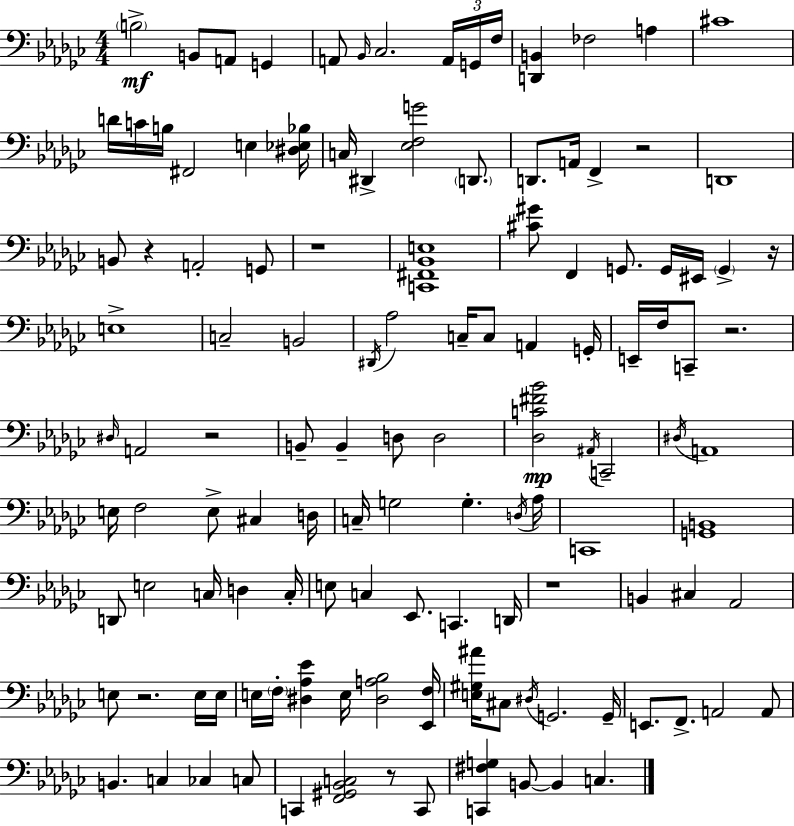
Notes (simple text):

B3/h B2/e A2/e G2/q A2/e {Bb2/s} Cb3/h. 3(A2/s G2/s F3/s) [D2,B2]/q Fb3/h A3/q C#4/w D4/s C4/s B3/s F#2/h E3/q [D#3,Eb3,Bb3]/s C3/s D#2/q [Eb3,F3,G4]/h D2/e. D2/e. A2/s F2/q R/h D2/w B2/e R/q A2/h G2/e R/w [C2,F#2,Bb2,E3]/w [C#4,G#4]/e F2/q G2/e. G2/s E#2/s G2/q R/s E3/w C3/h B2/h {D#2/s} Ab3/h C3/s C3/e A2/q G2/s E2/s F3/s C2/e R/h. {D#3/s} A2/h R/h B2/e B2/q D3/e D3/h [Db3,C4,F#4,Bb4]/h {A#2/s} C2/h {D#3/s} A2/w E3/s F3/h E3/e C#3/q D3/s C3/s G3/h G3/q. {D3/s} Ab3/s C2/w [G2,B2]/w D2/e E3/h C3/s D3/q C3/s E3/e C3/q Eb2/e. C2/q. D2/s R/w B2/q C#3/q Ab2/h E3/e R/h. E3/s E3/s E3/s F3/s [D#3,Ab3,Eb4]/q E3/s [D#3,A3,Bb3]/h [Eb2,F3]/s [E3,G#3,A#4]/s C#3/e {D#3/s} G2/h. G2/s E2/e. F2/e. A2/h A2/e B2/q. C3/q Cb3/q C3/e C2/q [F2,G#2,Bb2,C3]/h R/e C2/e [C2,F#3,G3]/q B2/e B2/q C3/q.